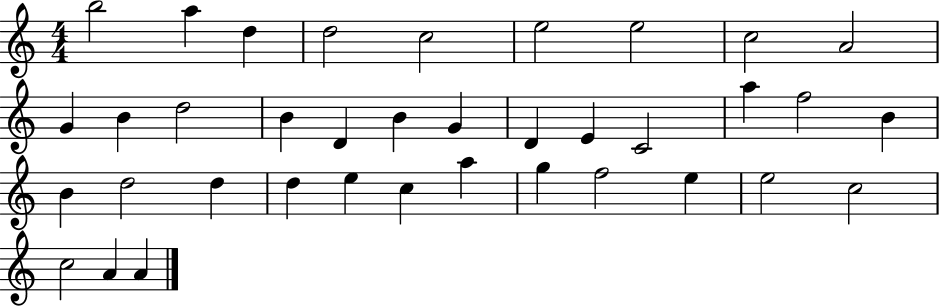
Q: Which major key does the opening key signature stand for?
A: C major